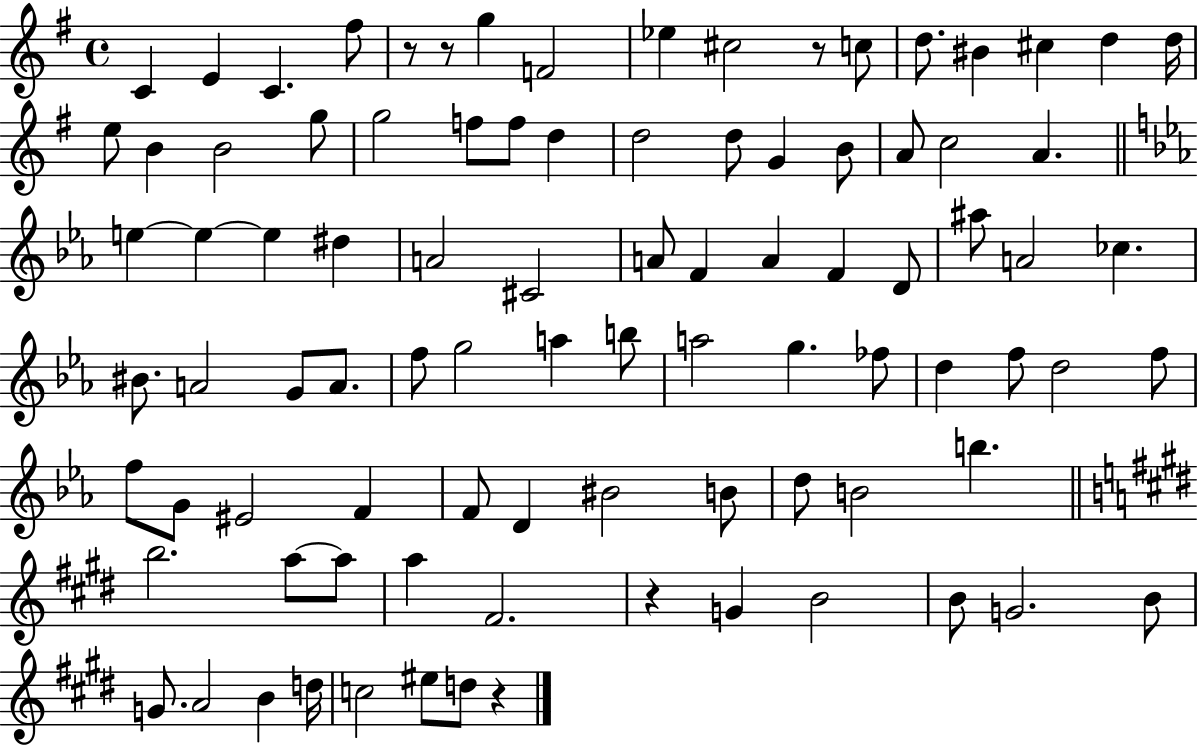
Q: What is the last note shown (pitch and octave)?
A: D5